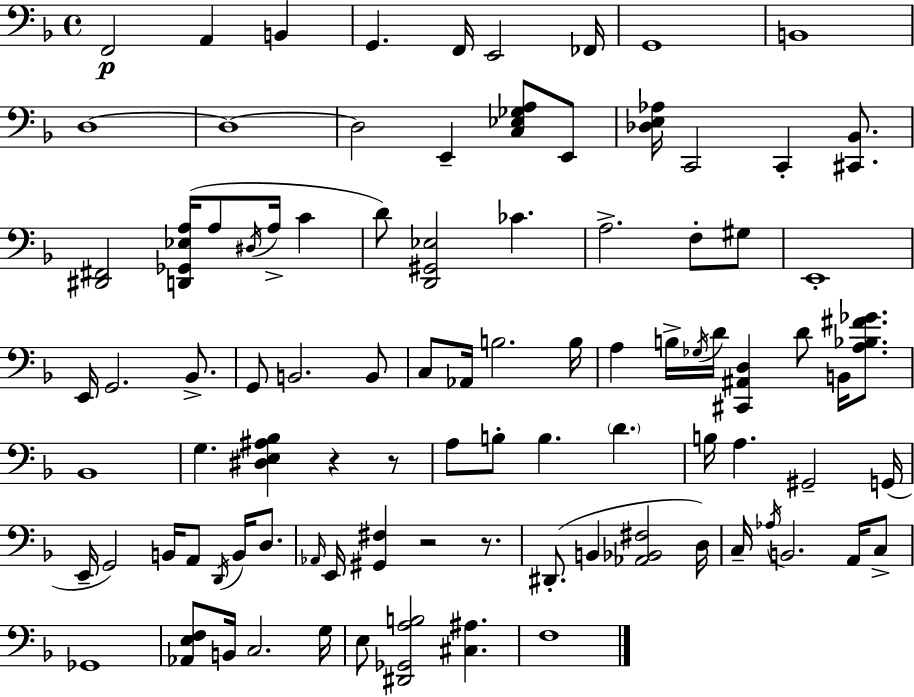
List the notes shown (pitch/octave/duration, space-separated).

F2/h A2/q B2/q G2/q. F2/s E2/h Fb2/s G2/w B2/w D3/w D3/w D3/h E2/q [C3,Eb3,Gb3,A3]/e E2/e [Db3,E3,Ab3]/s C2/h C2/q [C#2,Bb2]/e. [D#2,F#2]/h [D2,Gb2,Eb3,A3]/s A3/e {D#3/s} A3/s C4/q D4/e [D2,G#2,Eb3]/h Cb4/q. A3/h. F3/e G#3/e E2/w E2/s G2/h. Bb2/e. G2/e B2/h. B2/e C3/e Ab2/s B3/h. B3/s A3/q B3/s {Gb3/s} D4/s [C#2,A#2,D3]/q D4/e B2/s [A3,Bb3,F#4,Gb4]/e. Bb2/w G3/q. [D#3,E3,A#3,Bb3]/q R/q R/e A3/e B3/e B3/q. D4/q. B3/s A3/q. G#2/h G2/s E2/s G2/h B2/s A2/e {D2/s} B2/s D3/e. {Ab2/s} E2/s [G#2,F#3]/q R/h R/e. D#2/e. B2/q [Ab2,Bb2,F#3]/h D3/s C3/s {Ab3/s} B2/h. A2/s C3/e Gb2/w [Ab2,E3,F3]/e B2/s C3/h. G3/s E3/e [D#2,Gb2,A3,B3]/h [C#3,A#3]/q. F3/w